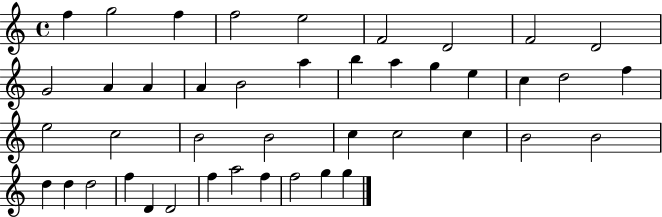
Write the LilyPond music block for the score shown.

{
  \clef treble
  \time 4/4
  \defaultTimeSignature
  \key c \major
  f''4 g''2 f''4 | f''2 e''2 | f'2 d'2 | f'2 d'2 | \break g'2 a'4 a'4 | a'4 b'2 a''4 | b''4 a''4 g''4 e''4 | c''4 d''2 f''4 | \break e''2 c''2 | b'2 b'2 | c''4 c''2 c''4 | b'2 b'2 | \break d''4 d''4 d''2 | f''4 d'4 d'2 | f''4 a''2 f''4 | f''2 g''4 g''4 | \break \bar "|."
}